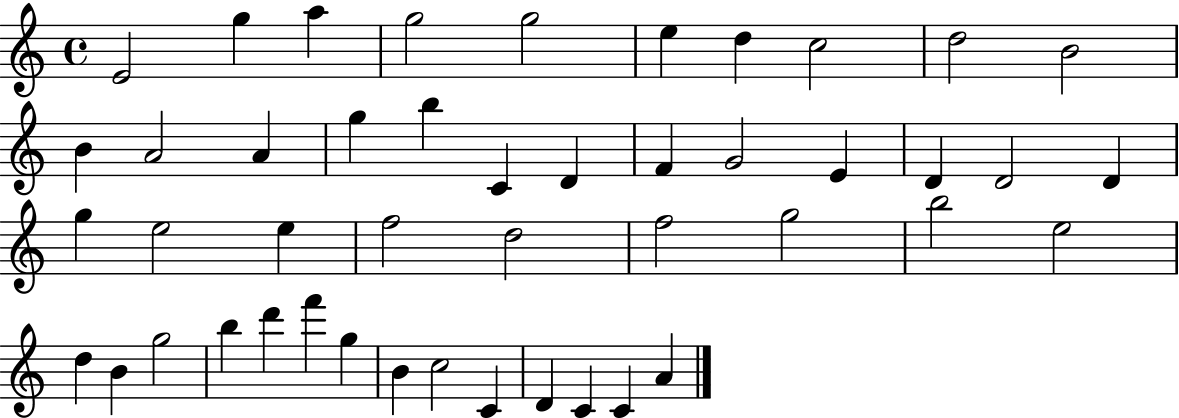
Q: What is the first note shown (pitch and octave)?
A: E4